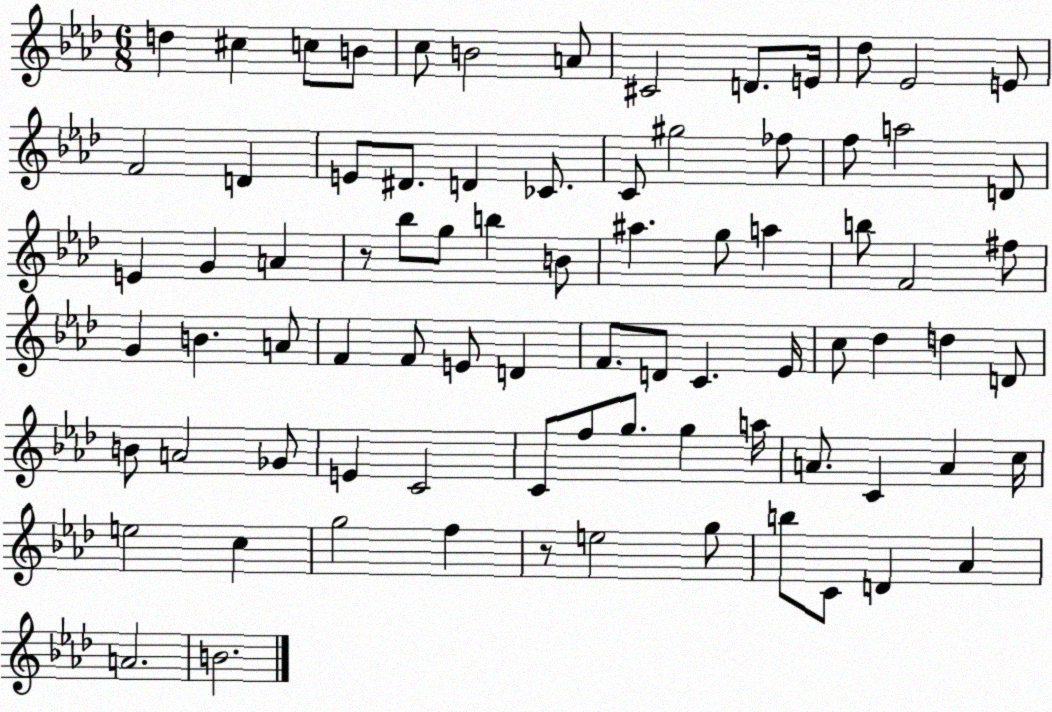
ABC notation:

X:1
T:
M:6/8
L:1/8
K:Ab
=d2 ^c2 =c =B | c =B4 =A | ^C4 =D3/2 =E/2 | d E4 =E |
F4 =D2 | =E ^D3/2 =D2 _C3/2 | C ^g4 _f | f =a4 =D |
=E2 G2 =A2 | z b g =b2 =B | ^a3 g =a2 | =b F4 ^f |
G2 =B3 =A | F2 F =E =D2 | F3/2 =D C3 E/2 | c d2 =d2 =D |
=B =A4 _G | =E2 C4 | C f g3/2 g2 =a/2 | =A3/2 C2 =A2 c/2 |
=e4 c2 | g4 f2 | z =e4 g | =b C =D2 A2 |
=A6 | =B6 |]